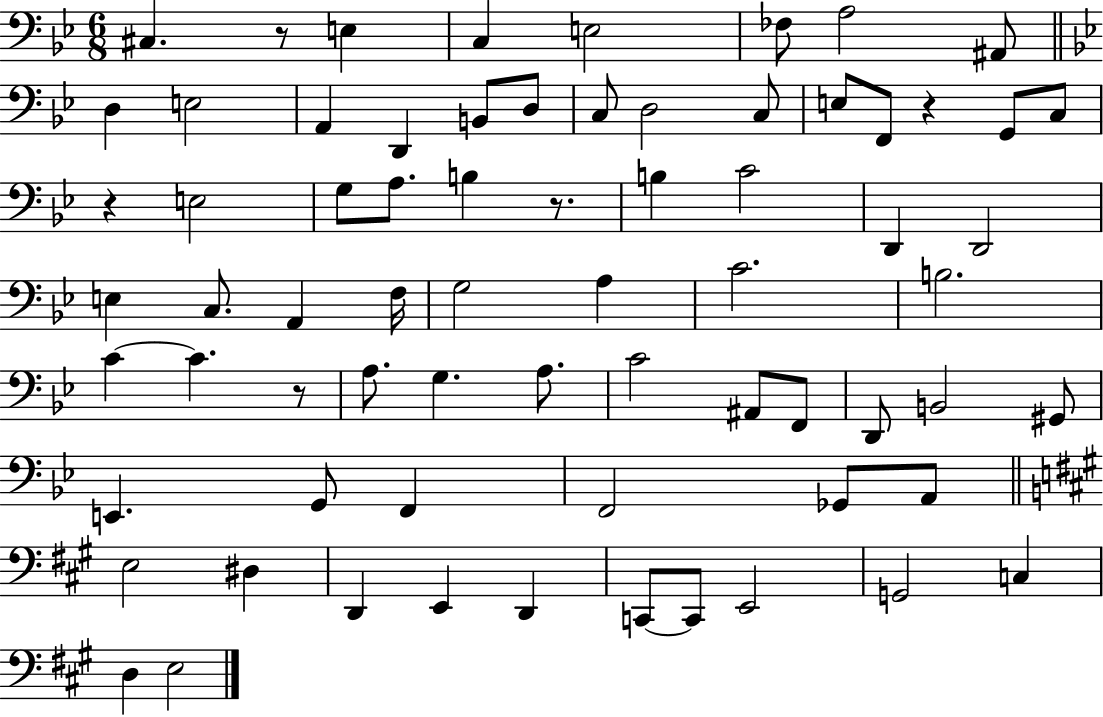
X:1
T:
M:6/8
L:1/8
K:Bb clef=bass
^C,3 z =E,2 | C,2 =E,4 | _F, A,4 ^A,, ||
K:Bb clef=bass
D,2 =E,4 | A,,2 D,,2 =B,, D, | C, D,4 C, | =E, F,, z2 G,, C, |
z2 =E,4 | G, A,3/2 =B,2 z3/2 | =B,2 C4 | D,,2 D,,4 |
=E,2 C,3/2 A,,2 F,/2 | G,4 A,2 | C6 | =B,6 |
C2- C3 z | A,3/2 G,3 A,3/2 | C4 ^A,, F,, | D,, =B,,4 ^G,, |
=E,,3 G,, F,,2 | F,,4 _G,, A,, ||
K:A clef=bass
E,4 ^D,2 | D,,2 E,,2 D,,2 | =C,,- =C,, E,,4 | =G,,4 =C,2 |
D,2 E,4 |]